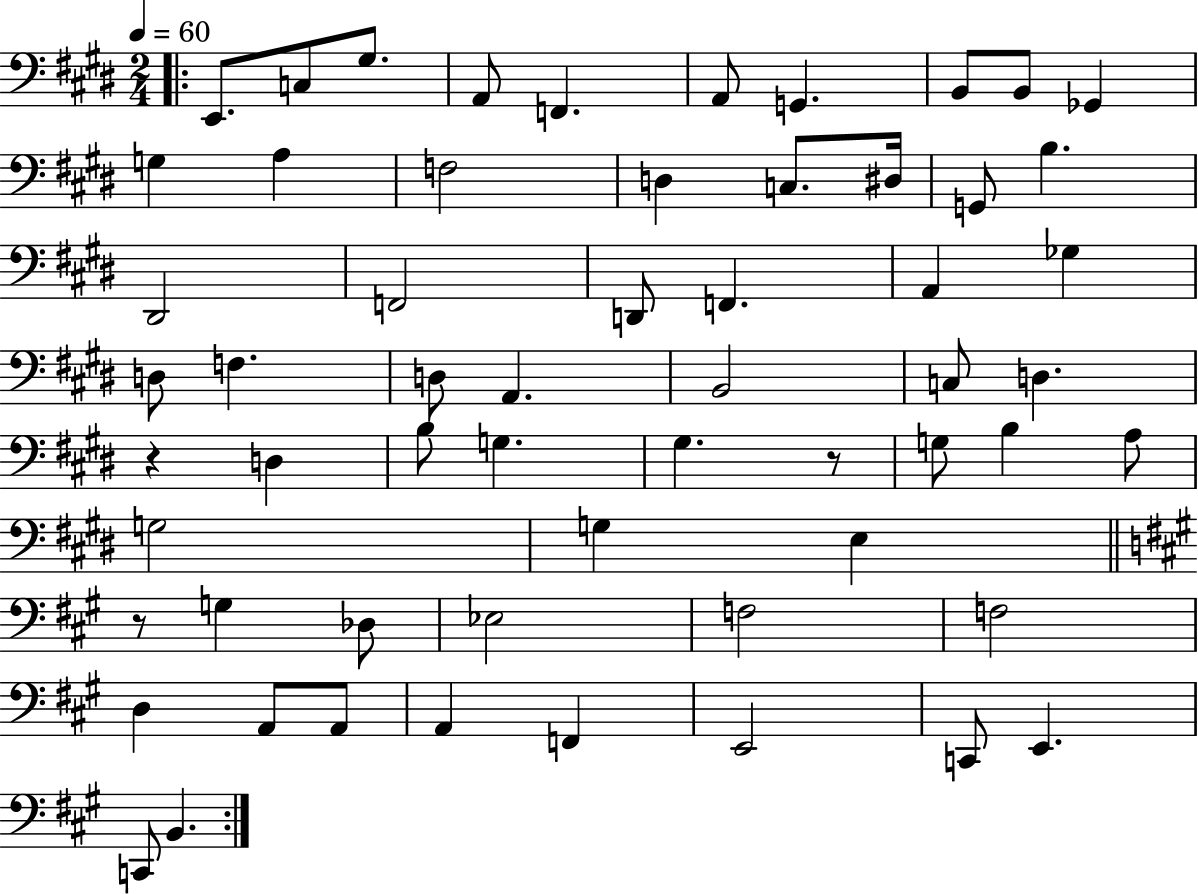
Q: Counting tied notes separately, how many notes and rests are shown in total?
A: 59